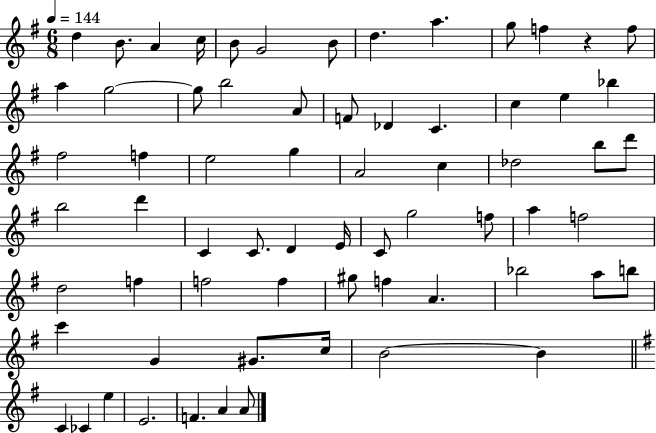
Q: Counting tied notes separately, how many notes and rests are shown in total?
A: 67